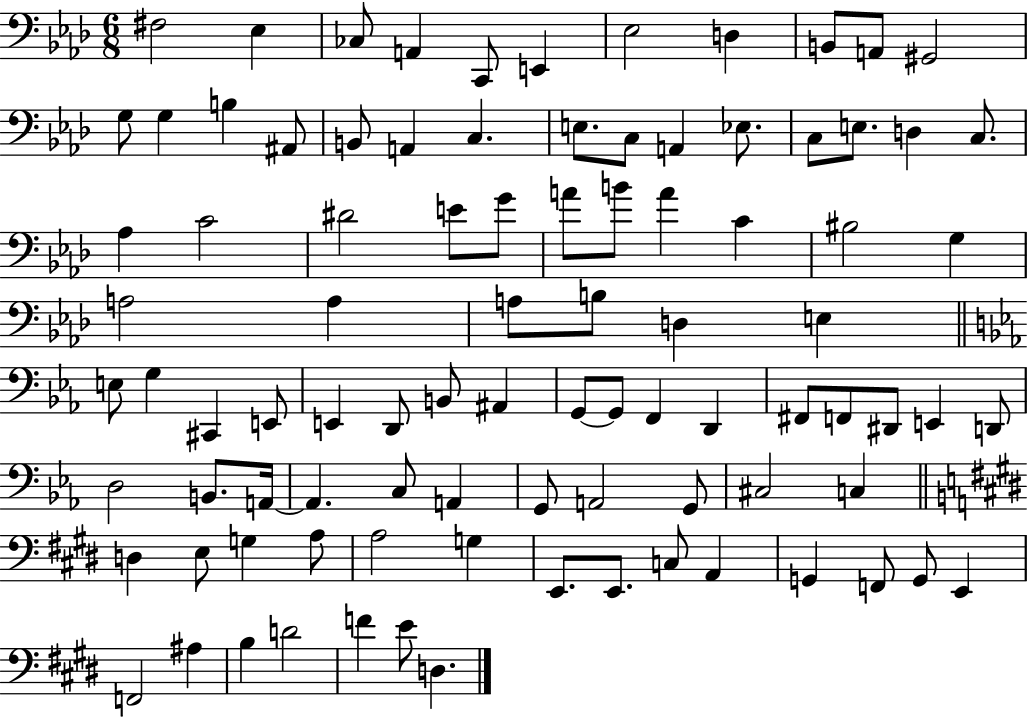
F#3/h Eb3/q Cb3/e A2/q C2/e E2/q Eb3/h D3/q B2/e A2/e G#2/h G3/e G3/q B3/q A#2/e B2/e A2/q C3/q. E3/e. C3/e A2/q Eb3/e. C3/e E3/e. D3/q C3/e. Ab3/q C4/h D#4/h E4/e G4/e A4/e B4/e A4/q C4/q B#3/h G3/q A3/h A3/q A3/e B3/e D3/q E3/q E3/e G3/q C#2/q E2/e E2/q D2/e B2/e A#2/q G2/e G2/e F2/q D2/q F#2/e F2/e D#2/e E2/q D2/e D3/h B2/e. A2/s A2/q. C3/e A2/q G2/e A2/h G2/e C#3/h C3/q D3/q E3/e G3/q A3/e A3/h G3/q E2/e. E2/e. C3/e A2/q G2/q F2/e G2/e E2/q F2/h A#3/q B3/q D4/h F4/q E4/e D3/q.